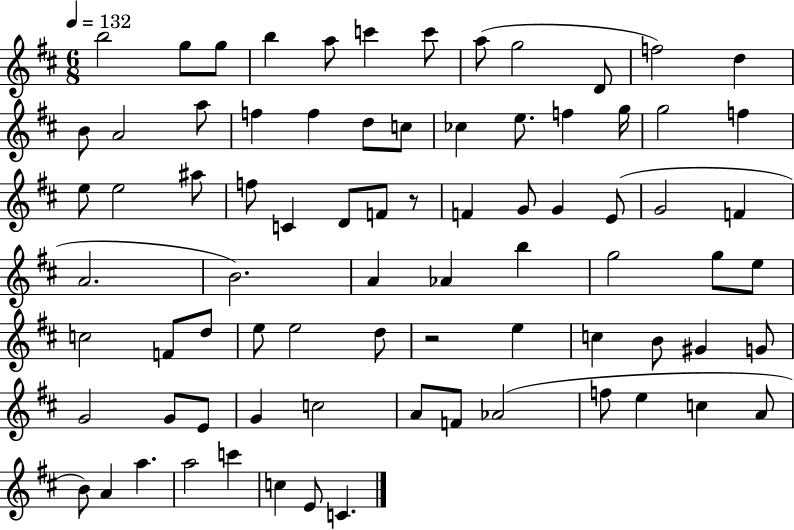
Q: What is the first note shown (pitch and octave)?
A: B5